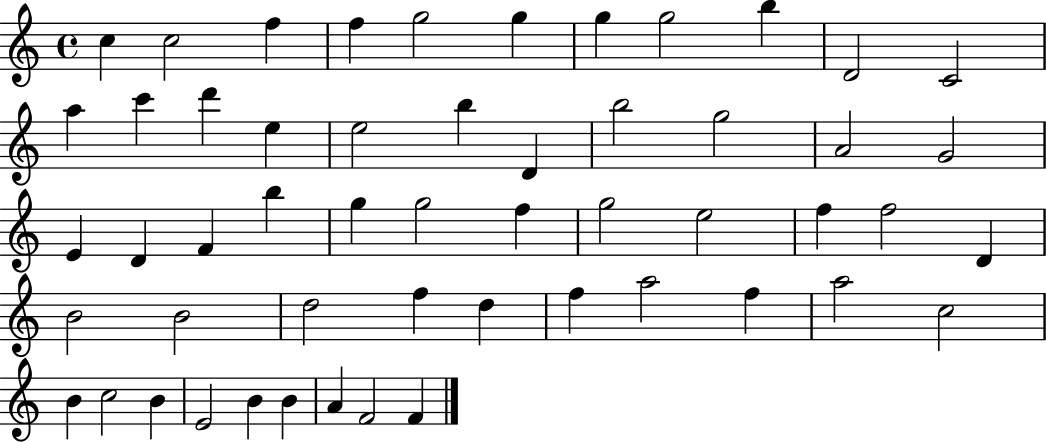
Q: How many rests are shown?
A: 0